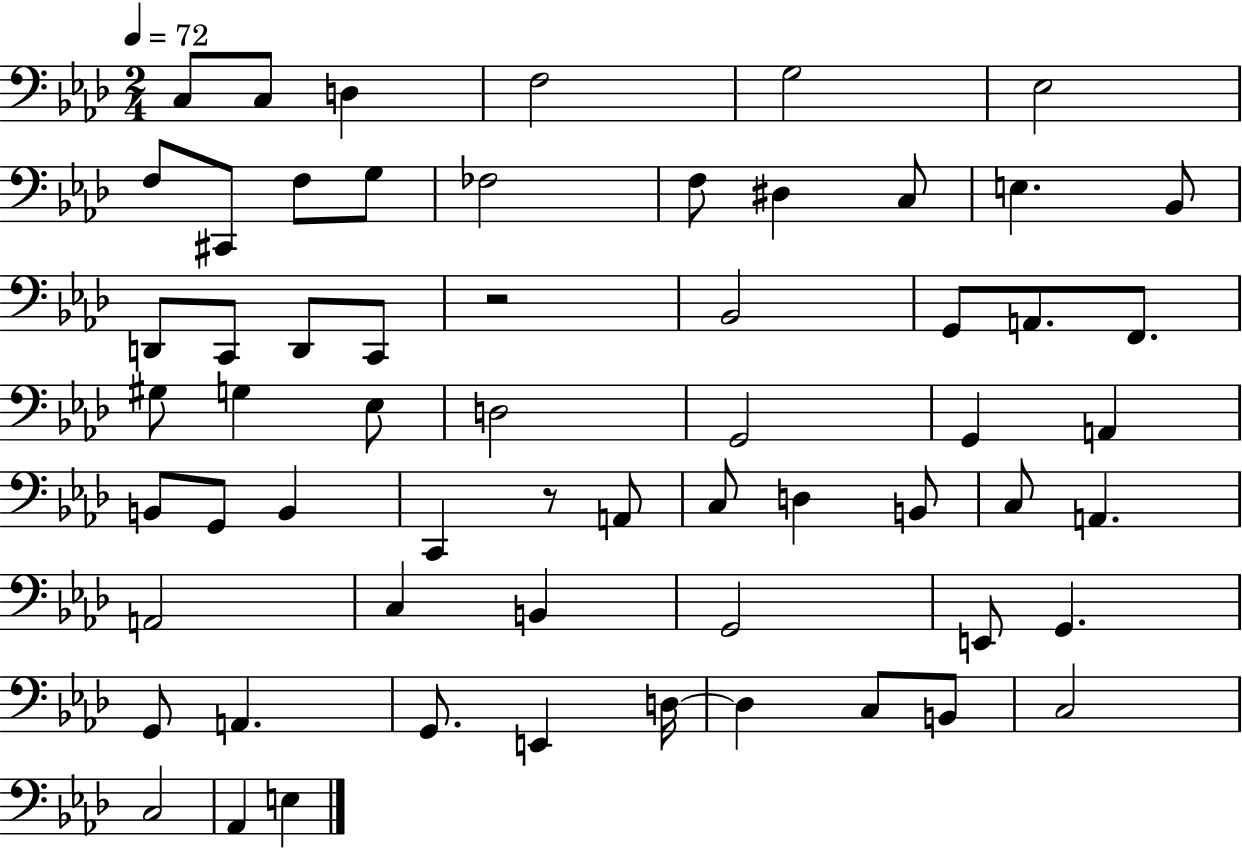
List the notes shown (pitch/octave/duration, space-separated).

C3/e C3/e D3/q F3/h G3/h Eb3/h F3/e C#2/e F3/e G3/e Fb3/h F3/e D#3/q C3/e E3/q. Bb2/e D2/e C2/e D2/e C2/e R/h Bb2/h G2/e A2/e. F2/e. G#3/e G3/q Eb3/e D3/h G2/h G2/q A2/q B2/e G2/e B2/q C2/q R/e A2/e C3/e D3/q B2/e C3/e A2/q. A2/h C3/q B2/q G2/h E2/e G2/q. G2/e A2/q. G2/e. E2/q D3/s D3/q C3/e B2/e C3/h C3/h Ab2/q E3/q